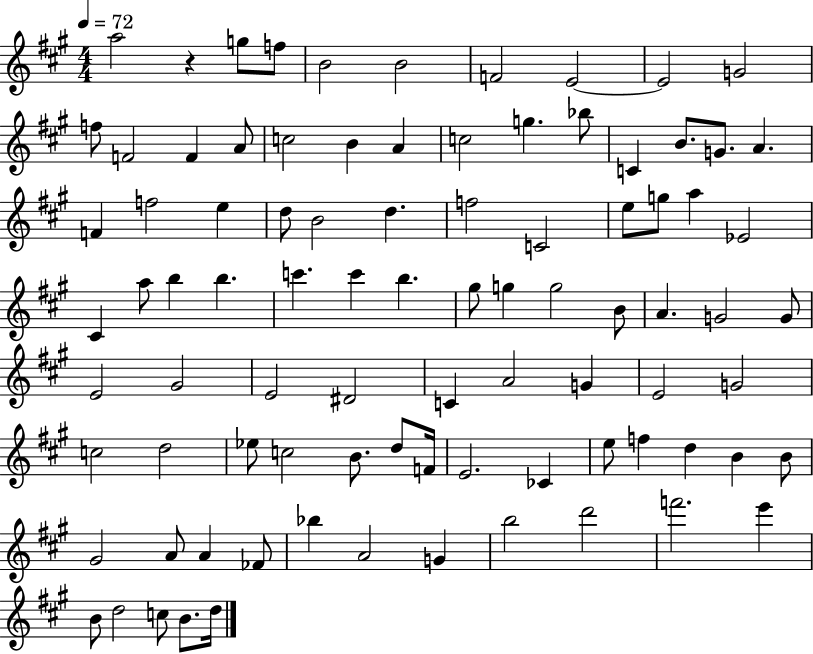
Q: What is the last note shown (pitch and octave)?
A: D5